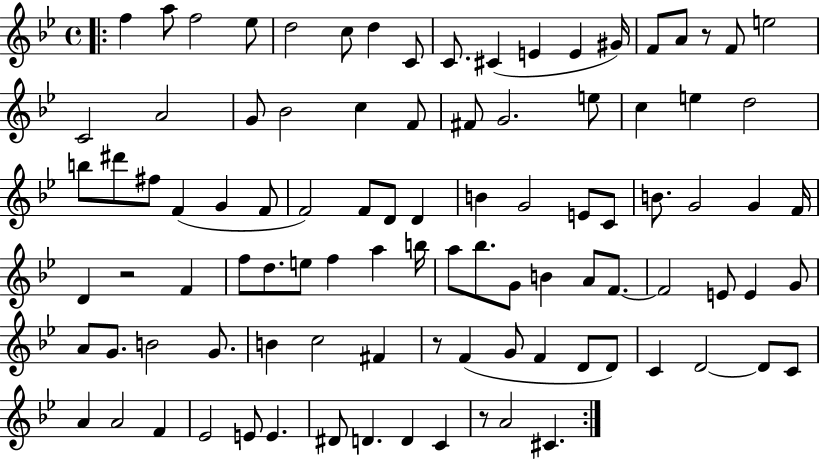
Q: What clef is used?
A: treble